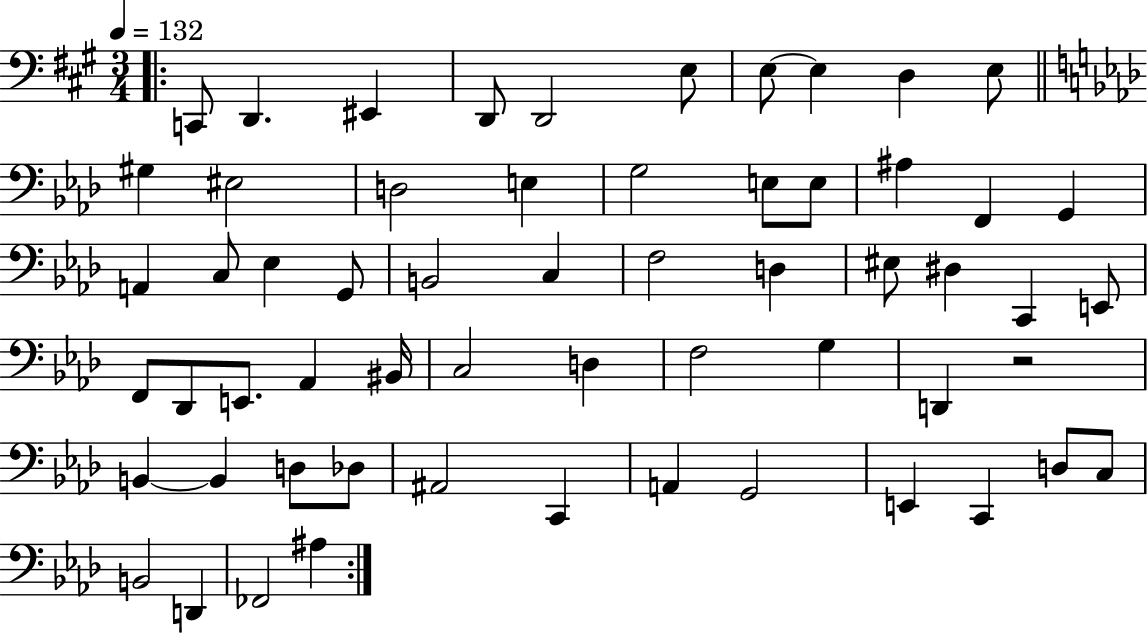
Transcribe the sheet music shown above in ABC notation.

X:1
T:
M:3/4
L:1/8
Q:1/4=132
K:A clef=bass
|: =C,, D,,3 ^E,,2 | D,, D,,4 E, | E,- E,2 D,2 E, ||
K:Fm clef=bass
^G,2 ^E,4 | =D,4 =E,2 | G,4 =E, =E, | ^A,2 F,,2 G,,2 |
=A,,2 C, E,2 G,, | =B,,4 C,2 | F,4 =D,2 | ^E, ^D,2 C,,2 =E,, |
F,, D,, =E,,3/2 A,,2 ^B,,/2 | C,4 =D,2 | F,4 G,2 | =D,,2 z4 |
=B,,2- =B,,2 =D, _D, | ^A,,4 C,,2 | =A,,2 G,,4 | =E,,2 C,,2 =D, C, |
=B,,4 =D,,2 | _F,,4 ^A,2 :|